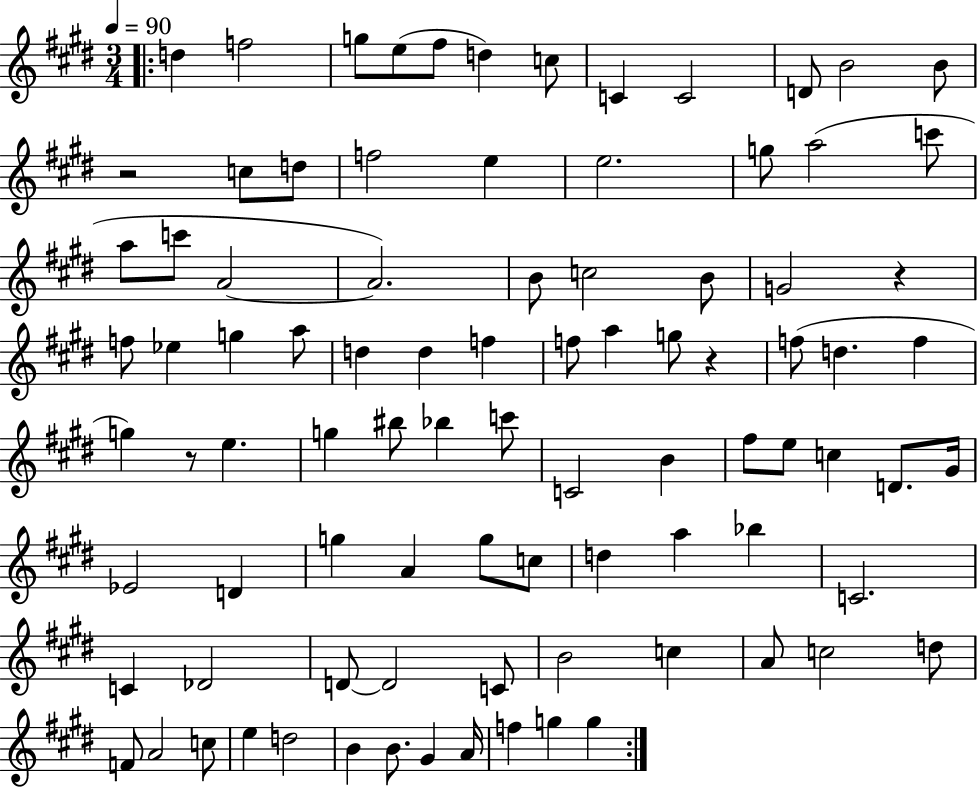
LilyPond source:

{
  \clef treble
  \numericTimeSignature
  \time 3/4
  \key e \major
  \tempo 4 = 90
  \repeat volta 2 { \bar ".|:" d''4 f''2 | g''8 e''8( fis''8 d''4) c''8 | c'4 c'2 | d'8 b'2 b'8 | \break r2 c''8 d''8 | f''2 e''4 | e''2. | g''8 a''2( c'''8 | \break a''8 c'''8 a'2~ | a'2.) | b'8 c''2 b'8 | g'2 r4 | \break f''8 ees''4 g''4 a''8 | d''4 d''4 f''4 | f''8 a''4 g''8 r4 | f''8( d''4. f''4 | \break g''4) r8 e''4. | g''4 bis''8 bes''4 c'''8 | c'2 b'4 | fis''8 e''8 c''4 d'8. gis'16 | \break ees'2 d'4 | g''4 a'4 g''8 c''8 | d''4 a''4 bes''4 | c'2. | \break c'4 des'2 | d'8~ d'2 c'8 | b'2 c''4 | a'8 c''2 d''8 | \break f'8 a'2 c''8 | e''4 d''2 | b'4 b'8. gis'4 a'16 | f''4 g''4 g''4 | \break }
}